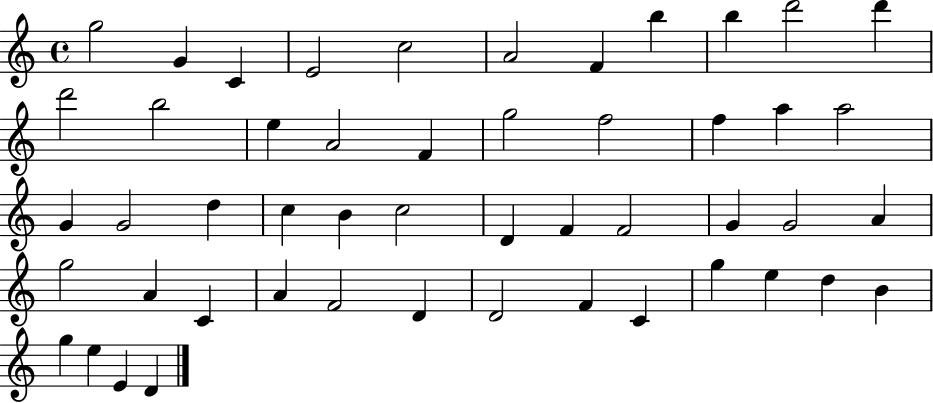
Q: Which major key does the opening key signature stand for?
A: C major